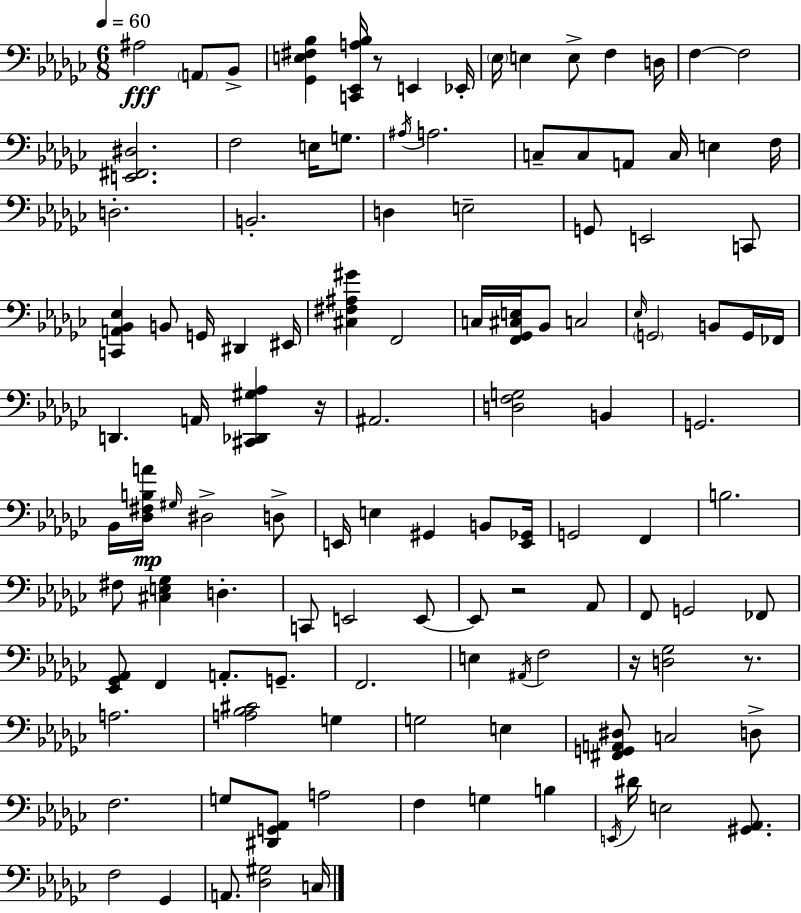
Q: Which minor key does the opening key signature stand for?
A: Eb minor